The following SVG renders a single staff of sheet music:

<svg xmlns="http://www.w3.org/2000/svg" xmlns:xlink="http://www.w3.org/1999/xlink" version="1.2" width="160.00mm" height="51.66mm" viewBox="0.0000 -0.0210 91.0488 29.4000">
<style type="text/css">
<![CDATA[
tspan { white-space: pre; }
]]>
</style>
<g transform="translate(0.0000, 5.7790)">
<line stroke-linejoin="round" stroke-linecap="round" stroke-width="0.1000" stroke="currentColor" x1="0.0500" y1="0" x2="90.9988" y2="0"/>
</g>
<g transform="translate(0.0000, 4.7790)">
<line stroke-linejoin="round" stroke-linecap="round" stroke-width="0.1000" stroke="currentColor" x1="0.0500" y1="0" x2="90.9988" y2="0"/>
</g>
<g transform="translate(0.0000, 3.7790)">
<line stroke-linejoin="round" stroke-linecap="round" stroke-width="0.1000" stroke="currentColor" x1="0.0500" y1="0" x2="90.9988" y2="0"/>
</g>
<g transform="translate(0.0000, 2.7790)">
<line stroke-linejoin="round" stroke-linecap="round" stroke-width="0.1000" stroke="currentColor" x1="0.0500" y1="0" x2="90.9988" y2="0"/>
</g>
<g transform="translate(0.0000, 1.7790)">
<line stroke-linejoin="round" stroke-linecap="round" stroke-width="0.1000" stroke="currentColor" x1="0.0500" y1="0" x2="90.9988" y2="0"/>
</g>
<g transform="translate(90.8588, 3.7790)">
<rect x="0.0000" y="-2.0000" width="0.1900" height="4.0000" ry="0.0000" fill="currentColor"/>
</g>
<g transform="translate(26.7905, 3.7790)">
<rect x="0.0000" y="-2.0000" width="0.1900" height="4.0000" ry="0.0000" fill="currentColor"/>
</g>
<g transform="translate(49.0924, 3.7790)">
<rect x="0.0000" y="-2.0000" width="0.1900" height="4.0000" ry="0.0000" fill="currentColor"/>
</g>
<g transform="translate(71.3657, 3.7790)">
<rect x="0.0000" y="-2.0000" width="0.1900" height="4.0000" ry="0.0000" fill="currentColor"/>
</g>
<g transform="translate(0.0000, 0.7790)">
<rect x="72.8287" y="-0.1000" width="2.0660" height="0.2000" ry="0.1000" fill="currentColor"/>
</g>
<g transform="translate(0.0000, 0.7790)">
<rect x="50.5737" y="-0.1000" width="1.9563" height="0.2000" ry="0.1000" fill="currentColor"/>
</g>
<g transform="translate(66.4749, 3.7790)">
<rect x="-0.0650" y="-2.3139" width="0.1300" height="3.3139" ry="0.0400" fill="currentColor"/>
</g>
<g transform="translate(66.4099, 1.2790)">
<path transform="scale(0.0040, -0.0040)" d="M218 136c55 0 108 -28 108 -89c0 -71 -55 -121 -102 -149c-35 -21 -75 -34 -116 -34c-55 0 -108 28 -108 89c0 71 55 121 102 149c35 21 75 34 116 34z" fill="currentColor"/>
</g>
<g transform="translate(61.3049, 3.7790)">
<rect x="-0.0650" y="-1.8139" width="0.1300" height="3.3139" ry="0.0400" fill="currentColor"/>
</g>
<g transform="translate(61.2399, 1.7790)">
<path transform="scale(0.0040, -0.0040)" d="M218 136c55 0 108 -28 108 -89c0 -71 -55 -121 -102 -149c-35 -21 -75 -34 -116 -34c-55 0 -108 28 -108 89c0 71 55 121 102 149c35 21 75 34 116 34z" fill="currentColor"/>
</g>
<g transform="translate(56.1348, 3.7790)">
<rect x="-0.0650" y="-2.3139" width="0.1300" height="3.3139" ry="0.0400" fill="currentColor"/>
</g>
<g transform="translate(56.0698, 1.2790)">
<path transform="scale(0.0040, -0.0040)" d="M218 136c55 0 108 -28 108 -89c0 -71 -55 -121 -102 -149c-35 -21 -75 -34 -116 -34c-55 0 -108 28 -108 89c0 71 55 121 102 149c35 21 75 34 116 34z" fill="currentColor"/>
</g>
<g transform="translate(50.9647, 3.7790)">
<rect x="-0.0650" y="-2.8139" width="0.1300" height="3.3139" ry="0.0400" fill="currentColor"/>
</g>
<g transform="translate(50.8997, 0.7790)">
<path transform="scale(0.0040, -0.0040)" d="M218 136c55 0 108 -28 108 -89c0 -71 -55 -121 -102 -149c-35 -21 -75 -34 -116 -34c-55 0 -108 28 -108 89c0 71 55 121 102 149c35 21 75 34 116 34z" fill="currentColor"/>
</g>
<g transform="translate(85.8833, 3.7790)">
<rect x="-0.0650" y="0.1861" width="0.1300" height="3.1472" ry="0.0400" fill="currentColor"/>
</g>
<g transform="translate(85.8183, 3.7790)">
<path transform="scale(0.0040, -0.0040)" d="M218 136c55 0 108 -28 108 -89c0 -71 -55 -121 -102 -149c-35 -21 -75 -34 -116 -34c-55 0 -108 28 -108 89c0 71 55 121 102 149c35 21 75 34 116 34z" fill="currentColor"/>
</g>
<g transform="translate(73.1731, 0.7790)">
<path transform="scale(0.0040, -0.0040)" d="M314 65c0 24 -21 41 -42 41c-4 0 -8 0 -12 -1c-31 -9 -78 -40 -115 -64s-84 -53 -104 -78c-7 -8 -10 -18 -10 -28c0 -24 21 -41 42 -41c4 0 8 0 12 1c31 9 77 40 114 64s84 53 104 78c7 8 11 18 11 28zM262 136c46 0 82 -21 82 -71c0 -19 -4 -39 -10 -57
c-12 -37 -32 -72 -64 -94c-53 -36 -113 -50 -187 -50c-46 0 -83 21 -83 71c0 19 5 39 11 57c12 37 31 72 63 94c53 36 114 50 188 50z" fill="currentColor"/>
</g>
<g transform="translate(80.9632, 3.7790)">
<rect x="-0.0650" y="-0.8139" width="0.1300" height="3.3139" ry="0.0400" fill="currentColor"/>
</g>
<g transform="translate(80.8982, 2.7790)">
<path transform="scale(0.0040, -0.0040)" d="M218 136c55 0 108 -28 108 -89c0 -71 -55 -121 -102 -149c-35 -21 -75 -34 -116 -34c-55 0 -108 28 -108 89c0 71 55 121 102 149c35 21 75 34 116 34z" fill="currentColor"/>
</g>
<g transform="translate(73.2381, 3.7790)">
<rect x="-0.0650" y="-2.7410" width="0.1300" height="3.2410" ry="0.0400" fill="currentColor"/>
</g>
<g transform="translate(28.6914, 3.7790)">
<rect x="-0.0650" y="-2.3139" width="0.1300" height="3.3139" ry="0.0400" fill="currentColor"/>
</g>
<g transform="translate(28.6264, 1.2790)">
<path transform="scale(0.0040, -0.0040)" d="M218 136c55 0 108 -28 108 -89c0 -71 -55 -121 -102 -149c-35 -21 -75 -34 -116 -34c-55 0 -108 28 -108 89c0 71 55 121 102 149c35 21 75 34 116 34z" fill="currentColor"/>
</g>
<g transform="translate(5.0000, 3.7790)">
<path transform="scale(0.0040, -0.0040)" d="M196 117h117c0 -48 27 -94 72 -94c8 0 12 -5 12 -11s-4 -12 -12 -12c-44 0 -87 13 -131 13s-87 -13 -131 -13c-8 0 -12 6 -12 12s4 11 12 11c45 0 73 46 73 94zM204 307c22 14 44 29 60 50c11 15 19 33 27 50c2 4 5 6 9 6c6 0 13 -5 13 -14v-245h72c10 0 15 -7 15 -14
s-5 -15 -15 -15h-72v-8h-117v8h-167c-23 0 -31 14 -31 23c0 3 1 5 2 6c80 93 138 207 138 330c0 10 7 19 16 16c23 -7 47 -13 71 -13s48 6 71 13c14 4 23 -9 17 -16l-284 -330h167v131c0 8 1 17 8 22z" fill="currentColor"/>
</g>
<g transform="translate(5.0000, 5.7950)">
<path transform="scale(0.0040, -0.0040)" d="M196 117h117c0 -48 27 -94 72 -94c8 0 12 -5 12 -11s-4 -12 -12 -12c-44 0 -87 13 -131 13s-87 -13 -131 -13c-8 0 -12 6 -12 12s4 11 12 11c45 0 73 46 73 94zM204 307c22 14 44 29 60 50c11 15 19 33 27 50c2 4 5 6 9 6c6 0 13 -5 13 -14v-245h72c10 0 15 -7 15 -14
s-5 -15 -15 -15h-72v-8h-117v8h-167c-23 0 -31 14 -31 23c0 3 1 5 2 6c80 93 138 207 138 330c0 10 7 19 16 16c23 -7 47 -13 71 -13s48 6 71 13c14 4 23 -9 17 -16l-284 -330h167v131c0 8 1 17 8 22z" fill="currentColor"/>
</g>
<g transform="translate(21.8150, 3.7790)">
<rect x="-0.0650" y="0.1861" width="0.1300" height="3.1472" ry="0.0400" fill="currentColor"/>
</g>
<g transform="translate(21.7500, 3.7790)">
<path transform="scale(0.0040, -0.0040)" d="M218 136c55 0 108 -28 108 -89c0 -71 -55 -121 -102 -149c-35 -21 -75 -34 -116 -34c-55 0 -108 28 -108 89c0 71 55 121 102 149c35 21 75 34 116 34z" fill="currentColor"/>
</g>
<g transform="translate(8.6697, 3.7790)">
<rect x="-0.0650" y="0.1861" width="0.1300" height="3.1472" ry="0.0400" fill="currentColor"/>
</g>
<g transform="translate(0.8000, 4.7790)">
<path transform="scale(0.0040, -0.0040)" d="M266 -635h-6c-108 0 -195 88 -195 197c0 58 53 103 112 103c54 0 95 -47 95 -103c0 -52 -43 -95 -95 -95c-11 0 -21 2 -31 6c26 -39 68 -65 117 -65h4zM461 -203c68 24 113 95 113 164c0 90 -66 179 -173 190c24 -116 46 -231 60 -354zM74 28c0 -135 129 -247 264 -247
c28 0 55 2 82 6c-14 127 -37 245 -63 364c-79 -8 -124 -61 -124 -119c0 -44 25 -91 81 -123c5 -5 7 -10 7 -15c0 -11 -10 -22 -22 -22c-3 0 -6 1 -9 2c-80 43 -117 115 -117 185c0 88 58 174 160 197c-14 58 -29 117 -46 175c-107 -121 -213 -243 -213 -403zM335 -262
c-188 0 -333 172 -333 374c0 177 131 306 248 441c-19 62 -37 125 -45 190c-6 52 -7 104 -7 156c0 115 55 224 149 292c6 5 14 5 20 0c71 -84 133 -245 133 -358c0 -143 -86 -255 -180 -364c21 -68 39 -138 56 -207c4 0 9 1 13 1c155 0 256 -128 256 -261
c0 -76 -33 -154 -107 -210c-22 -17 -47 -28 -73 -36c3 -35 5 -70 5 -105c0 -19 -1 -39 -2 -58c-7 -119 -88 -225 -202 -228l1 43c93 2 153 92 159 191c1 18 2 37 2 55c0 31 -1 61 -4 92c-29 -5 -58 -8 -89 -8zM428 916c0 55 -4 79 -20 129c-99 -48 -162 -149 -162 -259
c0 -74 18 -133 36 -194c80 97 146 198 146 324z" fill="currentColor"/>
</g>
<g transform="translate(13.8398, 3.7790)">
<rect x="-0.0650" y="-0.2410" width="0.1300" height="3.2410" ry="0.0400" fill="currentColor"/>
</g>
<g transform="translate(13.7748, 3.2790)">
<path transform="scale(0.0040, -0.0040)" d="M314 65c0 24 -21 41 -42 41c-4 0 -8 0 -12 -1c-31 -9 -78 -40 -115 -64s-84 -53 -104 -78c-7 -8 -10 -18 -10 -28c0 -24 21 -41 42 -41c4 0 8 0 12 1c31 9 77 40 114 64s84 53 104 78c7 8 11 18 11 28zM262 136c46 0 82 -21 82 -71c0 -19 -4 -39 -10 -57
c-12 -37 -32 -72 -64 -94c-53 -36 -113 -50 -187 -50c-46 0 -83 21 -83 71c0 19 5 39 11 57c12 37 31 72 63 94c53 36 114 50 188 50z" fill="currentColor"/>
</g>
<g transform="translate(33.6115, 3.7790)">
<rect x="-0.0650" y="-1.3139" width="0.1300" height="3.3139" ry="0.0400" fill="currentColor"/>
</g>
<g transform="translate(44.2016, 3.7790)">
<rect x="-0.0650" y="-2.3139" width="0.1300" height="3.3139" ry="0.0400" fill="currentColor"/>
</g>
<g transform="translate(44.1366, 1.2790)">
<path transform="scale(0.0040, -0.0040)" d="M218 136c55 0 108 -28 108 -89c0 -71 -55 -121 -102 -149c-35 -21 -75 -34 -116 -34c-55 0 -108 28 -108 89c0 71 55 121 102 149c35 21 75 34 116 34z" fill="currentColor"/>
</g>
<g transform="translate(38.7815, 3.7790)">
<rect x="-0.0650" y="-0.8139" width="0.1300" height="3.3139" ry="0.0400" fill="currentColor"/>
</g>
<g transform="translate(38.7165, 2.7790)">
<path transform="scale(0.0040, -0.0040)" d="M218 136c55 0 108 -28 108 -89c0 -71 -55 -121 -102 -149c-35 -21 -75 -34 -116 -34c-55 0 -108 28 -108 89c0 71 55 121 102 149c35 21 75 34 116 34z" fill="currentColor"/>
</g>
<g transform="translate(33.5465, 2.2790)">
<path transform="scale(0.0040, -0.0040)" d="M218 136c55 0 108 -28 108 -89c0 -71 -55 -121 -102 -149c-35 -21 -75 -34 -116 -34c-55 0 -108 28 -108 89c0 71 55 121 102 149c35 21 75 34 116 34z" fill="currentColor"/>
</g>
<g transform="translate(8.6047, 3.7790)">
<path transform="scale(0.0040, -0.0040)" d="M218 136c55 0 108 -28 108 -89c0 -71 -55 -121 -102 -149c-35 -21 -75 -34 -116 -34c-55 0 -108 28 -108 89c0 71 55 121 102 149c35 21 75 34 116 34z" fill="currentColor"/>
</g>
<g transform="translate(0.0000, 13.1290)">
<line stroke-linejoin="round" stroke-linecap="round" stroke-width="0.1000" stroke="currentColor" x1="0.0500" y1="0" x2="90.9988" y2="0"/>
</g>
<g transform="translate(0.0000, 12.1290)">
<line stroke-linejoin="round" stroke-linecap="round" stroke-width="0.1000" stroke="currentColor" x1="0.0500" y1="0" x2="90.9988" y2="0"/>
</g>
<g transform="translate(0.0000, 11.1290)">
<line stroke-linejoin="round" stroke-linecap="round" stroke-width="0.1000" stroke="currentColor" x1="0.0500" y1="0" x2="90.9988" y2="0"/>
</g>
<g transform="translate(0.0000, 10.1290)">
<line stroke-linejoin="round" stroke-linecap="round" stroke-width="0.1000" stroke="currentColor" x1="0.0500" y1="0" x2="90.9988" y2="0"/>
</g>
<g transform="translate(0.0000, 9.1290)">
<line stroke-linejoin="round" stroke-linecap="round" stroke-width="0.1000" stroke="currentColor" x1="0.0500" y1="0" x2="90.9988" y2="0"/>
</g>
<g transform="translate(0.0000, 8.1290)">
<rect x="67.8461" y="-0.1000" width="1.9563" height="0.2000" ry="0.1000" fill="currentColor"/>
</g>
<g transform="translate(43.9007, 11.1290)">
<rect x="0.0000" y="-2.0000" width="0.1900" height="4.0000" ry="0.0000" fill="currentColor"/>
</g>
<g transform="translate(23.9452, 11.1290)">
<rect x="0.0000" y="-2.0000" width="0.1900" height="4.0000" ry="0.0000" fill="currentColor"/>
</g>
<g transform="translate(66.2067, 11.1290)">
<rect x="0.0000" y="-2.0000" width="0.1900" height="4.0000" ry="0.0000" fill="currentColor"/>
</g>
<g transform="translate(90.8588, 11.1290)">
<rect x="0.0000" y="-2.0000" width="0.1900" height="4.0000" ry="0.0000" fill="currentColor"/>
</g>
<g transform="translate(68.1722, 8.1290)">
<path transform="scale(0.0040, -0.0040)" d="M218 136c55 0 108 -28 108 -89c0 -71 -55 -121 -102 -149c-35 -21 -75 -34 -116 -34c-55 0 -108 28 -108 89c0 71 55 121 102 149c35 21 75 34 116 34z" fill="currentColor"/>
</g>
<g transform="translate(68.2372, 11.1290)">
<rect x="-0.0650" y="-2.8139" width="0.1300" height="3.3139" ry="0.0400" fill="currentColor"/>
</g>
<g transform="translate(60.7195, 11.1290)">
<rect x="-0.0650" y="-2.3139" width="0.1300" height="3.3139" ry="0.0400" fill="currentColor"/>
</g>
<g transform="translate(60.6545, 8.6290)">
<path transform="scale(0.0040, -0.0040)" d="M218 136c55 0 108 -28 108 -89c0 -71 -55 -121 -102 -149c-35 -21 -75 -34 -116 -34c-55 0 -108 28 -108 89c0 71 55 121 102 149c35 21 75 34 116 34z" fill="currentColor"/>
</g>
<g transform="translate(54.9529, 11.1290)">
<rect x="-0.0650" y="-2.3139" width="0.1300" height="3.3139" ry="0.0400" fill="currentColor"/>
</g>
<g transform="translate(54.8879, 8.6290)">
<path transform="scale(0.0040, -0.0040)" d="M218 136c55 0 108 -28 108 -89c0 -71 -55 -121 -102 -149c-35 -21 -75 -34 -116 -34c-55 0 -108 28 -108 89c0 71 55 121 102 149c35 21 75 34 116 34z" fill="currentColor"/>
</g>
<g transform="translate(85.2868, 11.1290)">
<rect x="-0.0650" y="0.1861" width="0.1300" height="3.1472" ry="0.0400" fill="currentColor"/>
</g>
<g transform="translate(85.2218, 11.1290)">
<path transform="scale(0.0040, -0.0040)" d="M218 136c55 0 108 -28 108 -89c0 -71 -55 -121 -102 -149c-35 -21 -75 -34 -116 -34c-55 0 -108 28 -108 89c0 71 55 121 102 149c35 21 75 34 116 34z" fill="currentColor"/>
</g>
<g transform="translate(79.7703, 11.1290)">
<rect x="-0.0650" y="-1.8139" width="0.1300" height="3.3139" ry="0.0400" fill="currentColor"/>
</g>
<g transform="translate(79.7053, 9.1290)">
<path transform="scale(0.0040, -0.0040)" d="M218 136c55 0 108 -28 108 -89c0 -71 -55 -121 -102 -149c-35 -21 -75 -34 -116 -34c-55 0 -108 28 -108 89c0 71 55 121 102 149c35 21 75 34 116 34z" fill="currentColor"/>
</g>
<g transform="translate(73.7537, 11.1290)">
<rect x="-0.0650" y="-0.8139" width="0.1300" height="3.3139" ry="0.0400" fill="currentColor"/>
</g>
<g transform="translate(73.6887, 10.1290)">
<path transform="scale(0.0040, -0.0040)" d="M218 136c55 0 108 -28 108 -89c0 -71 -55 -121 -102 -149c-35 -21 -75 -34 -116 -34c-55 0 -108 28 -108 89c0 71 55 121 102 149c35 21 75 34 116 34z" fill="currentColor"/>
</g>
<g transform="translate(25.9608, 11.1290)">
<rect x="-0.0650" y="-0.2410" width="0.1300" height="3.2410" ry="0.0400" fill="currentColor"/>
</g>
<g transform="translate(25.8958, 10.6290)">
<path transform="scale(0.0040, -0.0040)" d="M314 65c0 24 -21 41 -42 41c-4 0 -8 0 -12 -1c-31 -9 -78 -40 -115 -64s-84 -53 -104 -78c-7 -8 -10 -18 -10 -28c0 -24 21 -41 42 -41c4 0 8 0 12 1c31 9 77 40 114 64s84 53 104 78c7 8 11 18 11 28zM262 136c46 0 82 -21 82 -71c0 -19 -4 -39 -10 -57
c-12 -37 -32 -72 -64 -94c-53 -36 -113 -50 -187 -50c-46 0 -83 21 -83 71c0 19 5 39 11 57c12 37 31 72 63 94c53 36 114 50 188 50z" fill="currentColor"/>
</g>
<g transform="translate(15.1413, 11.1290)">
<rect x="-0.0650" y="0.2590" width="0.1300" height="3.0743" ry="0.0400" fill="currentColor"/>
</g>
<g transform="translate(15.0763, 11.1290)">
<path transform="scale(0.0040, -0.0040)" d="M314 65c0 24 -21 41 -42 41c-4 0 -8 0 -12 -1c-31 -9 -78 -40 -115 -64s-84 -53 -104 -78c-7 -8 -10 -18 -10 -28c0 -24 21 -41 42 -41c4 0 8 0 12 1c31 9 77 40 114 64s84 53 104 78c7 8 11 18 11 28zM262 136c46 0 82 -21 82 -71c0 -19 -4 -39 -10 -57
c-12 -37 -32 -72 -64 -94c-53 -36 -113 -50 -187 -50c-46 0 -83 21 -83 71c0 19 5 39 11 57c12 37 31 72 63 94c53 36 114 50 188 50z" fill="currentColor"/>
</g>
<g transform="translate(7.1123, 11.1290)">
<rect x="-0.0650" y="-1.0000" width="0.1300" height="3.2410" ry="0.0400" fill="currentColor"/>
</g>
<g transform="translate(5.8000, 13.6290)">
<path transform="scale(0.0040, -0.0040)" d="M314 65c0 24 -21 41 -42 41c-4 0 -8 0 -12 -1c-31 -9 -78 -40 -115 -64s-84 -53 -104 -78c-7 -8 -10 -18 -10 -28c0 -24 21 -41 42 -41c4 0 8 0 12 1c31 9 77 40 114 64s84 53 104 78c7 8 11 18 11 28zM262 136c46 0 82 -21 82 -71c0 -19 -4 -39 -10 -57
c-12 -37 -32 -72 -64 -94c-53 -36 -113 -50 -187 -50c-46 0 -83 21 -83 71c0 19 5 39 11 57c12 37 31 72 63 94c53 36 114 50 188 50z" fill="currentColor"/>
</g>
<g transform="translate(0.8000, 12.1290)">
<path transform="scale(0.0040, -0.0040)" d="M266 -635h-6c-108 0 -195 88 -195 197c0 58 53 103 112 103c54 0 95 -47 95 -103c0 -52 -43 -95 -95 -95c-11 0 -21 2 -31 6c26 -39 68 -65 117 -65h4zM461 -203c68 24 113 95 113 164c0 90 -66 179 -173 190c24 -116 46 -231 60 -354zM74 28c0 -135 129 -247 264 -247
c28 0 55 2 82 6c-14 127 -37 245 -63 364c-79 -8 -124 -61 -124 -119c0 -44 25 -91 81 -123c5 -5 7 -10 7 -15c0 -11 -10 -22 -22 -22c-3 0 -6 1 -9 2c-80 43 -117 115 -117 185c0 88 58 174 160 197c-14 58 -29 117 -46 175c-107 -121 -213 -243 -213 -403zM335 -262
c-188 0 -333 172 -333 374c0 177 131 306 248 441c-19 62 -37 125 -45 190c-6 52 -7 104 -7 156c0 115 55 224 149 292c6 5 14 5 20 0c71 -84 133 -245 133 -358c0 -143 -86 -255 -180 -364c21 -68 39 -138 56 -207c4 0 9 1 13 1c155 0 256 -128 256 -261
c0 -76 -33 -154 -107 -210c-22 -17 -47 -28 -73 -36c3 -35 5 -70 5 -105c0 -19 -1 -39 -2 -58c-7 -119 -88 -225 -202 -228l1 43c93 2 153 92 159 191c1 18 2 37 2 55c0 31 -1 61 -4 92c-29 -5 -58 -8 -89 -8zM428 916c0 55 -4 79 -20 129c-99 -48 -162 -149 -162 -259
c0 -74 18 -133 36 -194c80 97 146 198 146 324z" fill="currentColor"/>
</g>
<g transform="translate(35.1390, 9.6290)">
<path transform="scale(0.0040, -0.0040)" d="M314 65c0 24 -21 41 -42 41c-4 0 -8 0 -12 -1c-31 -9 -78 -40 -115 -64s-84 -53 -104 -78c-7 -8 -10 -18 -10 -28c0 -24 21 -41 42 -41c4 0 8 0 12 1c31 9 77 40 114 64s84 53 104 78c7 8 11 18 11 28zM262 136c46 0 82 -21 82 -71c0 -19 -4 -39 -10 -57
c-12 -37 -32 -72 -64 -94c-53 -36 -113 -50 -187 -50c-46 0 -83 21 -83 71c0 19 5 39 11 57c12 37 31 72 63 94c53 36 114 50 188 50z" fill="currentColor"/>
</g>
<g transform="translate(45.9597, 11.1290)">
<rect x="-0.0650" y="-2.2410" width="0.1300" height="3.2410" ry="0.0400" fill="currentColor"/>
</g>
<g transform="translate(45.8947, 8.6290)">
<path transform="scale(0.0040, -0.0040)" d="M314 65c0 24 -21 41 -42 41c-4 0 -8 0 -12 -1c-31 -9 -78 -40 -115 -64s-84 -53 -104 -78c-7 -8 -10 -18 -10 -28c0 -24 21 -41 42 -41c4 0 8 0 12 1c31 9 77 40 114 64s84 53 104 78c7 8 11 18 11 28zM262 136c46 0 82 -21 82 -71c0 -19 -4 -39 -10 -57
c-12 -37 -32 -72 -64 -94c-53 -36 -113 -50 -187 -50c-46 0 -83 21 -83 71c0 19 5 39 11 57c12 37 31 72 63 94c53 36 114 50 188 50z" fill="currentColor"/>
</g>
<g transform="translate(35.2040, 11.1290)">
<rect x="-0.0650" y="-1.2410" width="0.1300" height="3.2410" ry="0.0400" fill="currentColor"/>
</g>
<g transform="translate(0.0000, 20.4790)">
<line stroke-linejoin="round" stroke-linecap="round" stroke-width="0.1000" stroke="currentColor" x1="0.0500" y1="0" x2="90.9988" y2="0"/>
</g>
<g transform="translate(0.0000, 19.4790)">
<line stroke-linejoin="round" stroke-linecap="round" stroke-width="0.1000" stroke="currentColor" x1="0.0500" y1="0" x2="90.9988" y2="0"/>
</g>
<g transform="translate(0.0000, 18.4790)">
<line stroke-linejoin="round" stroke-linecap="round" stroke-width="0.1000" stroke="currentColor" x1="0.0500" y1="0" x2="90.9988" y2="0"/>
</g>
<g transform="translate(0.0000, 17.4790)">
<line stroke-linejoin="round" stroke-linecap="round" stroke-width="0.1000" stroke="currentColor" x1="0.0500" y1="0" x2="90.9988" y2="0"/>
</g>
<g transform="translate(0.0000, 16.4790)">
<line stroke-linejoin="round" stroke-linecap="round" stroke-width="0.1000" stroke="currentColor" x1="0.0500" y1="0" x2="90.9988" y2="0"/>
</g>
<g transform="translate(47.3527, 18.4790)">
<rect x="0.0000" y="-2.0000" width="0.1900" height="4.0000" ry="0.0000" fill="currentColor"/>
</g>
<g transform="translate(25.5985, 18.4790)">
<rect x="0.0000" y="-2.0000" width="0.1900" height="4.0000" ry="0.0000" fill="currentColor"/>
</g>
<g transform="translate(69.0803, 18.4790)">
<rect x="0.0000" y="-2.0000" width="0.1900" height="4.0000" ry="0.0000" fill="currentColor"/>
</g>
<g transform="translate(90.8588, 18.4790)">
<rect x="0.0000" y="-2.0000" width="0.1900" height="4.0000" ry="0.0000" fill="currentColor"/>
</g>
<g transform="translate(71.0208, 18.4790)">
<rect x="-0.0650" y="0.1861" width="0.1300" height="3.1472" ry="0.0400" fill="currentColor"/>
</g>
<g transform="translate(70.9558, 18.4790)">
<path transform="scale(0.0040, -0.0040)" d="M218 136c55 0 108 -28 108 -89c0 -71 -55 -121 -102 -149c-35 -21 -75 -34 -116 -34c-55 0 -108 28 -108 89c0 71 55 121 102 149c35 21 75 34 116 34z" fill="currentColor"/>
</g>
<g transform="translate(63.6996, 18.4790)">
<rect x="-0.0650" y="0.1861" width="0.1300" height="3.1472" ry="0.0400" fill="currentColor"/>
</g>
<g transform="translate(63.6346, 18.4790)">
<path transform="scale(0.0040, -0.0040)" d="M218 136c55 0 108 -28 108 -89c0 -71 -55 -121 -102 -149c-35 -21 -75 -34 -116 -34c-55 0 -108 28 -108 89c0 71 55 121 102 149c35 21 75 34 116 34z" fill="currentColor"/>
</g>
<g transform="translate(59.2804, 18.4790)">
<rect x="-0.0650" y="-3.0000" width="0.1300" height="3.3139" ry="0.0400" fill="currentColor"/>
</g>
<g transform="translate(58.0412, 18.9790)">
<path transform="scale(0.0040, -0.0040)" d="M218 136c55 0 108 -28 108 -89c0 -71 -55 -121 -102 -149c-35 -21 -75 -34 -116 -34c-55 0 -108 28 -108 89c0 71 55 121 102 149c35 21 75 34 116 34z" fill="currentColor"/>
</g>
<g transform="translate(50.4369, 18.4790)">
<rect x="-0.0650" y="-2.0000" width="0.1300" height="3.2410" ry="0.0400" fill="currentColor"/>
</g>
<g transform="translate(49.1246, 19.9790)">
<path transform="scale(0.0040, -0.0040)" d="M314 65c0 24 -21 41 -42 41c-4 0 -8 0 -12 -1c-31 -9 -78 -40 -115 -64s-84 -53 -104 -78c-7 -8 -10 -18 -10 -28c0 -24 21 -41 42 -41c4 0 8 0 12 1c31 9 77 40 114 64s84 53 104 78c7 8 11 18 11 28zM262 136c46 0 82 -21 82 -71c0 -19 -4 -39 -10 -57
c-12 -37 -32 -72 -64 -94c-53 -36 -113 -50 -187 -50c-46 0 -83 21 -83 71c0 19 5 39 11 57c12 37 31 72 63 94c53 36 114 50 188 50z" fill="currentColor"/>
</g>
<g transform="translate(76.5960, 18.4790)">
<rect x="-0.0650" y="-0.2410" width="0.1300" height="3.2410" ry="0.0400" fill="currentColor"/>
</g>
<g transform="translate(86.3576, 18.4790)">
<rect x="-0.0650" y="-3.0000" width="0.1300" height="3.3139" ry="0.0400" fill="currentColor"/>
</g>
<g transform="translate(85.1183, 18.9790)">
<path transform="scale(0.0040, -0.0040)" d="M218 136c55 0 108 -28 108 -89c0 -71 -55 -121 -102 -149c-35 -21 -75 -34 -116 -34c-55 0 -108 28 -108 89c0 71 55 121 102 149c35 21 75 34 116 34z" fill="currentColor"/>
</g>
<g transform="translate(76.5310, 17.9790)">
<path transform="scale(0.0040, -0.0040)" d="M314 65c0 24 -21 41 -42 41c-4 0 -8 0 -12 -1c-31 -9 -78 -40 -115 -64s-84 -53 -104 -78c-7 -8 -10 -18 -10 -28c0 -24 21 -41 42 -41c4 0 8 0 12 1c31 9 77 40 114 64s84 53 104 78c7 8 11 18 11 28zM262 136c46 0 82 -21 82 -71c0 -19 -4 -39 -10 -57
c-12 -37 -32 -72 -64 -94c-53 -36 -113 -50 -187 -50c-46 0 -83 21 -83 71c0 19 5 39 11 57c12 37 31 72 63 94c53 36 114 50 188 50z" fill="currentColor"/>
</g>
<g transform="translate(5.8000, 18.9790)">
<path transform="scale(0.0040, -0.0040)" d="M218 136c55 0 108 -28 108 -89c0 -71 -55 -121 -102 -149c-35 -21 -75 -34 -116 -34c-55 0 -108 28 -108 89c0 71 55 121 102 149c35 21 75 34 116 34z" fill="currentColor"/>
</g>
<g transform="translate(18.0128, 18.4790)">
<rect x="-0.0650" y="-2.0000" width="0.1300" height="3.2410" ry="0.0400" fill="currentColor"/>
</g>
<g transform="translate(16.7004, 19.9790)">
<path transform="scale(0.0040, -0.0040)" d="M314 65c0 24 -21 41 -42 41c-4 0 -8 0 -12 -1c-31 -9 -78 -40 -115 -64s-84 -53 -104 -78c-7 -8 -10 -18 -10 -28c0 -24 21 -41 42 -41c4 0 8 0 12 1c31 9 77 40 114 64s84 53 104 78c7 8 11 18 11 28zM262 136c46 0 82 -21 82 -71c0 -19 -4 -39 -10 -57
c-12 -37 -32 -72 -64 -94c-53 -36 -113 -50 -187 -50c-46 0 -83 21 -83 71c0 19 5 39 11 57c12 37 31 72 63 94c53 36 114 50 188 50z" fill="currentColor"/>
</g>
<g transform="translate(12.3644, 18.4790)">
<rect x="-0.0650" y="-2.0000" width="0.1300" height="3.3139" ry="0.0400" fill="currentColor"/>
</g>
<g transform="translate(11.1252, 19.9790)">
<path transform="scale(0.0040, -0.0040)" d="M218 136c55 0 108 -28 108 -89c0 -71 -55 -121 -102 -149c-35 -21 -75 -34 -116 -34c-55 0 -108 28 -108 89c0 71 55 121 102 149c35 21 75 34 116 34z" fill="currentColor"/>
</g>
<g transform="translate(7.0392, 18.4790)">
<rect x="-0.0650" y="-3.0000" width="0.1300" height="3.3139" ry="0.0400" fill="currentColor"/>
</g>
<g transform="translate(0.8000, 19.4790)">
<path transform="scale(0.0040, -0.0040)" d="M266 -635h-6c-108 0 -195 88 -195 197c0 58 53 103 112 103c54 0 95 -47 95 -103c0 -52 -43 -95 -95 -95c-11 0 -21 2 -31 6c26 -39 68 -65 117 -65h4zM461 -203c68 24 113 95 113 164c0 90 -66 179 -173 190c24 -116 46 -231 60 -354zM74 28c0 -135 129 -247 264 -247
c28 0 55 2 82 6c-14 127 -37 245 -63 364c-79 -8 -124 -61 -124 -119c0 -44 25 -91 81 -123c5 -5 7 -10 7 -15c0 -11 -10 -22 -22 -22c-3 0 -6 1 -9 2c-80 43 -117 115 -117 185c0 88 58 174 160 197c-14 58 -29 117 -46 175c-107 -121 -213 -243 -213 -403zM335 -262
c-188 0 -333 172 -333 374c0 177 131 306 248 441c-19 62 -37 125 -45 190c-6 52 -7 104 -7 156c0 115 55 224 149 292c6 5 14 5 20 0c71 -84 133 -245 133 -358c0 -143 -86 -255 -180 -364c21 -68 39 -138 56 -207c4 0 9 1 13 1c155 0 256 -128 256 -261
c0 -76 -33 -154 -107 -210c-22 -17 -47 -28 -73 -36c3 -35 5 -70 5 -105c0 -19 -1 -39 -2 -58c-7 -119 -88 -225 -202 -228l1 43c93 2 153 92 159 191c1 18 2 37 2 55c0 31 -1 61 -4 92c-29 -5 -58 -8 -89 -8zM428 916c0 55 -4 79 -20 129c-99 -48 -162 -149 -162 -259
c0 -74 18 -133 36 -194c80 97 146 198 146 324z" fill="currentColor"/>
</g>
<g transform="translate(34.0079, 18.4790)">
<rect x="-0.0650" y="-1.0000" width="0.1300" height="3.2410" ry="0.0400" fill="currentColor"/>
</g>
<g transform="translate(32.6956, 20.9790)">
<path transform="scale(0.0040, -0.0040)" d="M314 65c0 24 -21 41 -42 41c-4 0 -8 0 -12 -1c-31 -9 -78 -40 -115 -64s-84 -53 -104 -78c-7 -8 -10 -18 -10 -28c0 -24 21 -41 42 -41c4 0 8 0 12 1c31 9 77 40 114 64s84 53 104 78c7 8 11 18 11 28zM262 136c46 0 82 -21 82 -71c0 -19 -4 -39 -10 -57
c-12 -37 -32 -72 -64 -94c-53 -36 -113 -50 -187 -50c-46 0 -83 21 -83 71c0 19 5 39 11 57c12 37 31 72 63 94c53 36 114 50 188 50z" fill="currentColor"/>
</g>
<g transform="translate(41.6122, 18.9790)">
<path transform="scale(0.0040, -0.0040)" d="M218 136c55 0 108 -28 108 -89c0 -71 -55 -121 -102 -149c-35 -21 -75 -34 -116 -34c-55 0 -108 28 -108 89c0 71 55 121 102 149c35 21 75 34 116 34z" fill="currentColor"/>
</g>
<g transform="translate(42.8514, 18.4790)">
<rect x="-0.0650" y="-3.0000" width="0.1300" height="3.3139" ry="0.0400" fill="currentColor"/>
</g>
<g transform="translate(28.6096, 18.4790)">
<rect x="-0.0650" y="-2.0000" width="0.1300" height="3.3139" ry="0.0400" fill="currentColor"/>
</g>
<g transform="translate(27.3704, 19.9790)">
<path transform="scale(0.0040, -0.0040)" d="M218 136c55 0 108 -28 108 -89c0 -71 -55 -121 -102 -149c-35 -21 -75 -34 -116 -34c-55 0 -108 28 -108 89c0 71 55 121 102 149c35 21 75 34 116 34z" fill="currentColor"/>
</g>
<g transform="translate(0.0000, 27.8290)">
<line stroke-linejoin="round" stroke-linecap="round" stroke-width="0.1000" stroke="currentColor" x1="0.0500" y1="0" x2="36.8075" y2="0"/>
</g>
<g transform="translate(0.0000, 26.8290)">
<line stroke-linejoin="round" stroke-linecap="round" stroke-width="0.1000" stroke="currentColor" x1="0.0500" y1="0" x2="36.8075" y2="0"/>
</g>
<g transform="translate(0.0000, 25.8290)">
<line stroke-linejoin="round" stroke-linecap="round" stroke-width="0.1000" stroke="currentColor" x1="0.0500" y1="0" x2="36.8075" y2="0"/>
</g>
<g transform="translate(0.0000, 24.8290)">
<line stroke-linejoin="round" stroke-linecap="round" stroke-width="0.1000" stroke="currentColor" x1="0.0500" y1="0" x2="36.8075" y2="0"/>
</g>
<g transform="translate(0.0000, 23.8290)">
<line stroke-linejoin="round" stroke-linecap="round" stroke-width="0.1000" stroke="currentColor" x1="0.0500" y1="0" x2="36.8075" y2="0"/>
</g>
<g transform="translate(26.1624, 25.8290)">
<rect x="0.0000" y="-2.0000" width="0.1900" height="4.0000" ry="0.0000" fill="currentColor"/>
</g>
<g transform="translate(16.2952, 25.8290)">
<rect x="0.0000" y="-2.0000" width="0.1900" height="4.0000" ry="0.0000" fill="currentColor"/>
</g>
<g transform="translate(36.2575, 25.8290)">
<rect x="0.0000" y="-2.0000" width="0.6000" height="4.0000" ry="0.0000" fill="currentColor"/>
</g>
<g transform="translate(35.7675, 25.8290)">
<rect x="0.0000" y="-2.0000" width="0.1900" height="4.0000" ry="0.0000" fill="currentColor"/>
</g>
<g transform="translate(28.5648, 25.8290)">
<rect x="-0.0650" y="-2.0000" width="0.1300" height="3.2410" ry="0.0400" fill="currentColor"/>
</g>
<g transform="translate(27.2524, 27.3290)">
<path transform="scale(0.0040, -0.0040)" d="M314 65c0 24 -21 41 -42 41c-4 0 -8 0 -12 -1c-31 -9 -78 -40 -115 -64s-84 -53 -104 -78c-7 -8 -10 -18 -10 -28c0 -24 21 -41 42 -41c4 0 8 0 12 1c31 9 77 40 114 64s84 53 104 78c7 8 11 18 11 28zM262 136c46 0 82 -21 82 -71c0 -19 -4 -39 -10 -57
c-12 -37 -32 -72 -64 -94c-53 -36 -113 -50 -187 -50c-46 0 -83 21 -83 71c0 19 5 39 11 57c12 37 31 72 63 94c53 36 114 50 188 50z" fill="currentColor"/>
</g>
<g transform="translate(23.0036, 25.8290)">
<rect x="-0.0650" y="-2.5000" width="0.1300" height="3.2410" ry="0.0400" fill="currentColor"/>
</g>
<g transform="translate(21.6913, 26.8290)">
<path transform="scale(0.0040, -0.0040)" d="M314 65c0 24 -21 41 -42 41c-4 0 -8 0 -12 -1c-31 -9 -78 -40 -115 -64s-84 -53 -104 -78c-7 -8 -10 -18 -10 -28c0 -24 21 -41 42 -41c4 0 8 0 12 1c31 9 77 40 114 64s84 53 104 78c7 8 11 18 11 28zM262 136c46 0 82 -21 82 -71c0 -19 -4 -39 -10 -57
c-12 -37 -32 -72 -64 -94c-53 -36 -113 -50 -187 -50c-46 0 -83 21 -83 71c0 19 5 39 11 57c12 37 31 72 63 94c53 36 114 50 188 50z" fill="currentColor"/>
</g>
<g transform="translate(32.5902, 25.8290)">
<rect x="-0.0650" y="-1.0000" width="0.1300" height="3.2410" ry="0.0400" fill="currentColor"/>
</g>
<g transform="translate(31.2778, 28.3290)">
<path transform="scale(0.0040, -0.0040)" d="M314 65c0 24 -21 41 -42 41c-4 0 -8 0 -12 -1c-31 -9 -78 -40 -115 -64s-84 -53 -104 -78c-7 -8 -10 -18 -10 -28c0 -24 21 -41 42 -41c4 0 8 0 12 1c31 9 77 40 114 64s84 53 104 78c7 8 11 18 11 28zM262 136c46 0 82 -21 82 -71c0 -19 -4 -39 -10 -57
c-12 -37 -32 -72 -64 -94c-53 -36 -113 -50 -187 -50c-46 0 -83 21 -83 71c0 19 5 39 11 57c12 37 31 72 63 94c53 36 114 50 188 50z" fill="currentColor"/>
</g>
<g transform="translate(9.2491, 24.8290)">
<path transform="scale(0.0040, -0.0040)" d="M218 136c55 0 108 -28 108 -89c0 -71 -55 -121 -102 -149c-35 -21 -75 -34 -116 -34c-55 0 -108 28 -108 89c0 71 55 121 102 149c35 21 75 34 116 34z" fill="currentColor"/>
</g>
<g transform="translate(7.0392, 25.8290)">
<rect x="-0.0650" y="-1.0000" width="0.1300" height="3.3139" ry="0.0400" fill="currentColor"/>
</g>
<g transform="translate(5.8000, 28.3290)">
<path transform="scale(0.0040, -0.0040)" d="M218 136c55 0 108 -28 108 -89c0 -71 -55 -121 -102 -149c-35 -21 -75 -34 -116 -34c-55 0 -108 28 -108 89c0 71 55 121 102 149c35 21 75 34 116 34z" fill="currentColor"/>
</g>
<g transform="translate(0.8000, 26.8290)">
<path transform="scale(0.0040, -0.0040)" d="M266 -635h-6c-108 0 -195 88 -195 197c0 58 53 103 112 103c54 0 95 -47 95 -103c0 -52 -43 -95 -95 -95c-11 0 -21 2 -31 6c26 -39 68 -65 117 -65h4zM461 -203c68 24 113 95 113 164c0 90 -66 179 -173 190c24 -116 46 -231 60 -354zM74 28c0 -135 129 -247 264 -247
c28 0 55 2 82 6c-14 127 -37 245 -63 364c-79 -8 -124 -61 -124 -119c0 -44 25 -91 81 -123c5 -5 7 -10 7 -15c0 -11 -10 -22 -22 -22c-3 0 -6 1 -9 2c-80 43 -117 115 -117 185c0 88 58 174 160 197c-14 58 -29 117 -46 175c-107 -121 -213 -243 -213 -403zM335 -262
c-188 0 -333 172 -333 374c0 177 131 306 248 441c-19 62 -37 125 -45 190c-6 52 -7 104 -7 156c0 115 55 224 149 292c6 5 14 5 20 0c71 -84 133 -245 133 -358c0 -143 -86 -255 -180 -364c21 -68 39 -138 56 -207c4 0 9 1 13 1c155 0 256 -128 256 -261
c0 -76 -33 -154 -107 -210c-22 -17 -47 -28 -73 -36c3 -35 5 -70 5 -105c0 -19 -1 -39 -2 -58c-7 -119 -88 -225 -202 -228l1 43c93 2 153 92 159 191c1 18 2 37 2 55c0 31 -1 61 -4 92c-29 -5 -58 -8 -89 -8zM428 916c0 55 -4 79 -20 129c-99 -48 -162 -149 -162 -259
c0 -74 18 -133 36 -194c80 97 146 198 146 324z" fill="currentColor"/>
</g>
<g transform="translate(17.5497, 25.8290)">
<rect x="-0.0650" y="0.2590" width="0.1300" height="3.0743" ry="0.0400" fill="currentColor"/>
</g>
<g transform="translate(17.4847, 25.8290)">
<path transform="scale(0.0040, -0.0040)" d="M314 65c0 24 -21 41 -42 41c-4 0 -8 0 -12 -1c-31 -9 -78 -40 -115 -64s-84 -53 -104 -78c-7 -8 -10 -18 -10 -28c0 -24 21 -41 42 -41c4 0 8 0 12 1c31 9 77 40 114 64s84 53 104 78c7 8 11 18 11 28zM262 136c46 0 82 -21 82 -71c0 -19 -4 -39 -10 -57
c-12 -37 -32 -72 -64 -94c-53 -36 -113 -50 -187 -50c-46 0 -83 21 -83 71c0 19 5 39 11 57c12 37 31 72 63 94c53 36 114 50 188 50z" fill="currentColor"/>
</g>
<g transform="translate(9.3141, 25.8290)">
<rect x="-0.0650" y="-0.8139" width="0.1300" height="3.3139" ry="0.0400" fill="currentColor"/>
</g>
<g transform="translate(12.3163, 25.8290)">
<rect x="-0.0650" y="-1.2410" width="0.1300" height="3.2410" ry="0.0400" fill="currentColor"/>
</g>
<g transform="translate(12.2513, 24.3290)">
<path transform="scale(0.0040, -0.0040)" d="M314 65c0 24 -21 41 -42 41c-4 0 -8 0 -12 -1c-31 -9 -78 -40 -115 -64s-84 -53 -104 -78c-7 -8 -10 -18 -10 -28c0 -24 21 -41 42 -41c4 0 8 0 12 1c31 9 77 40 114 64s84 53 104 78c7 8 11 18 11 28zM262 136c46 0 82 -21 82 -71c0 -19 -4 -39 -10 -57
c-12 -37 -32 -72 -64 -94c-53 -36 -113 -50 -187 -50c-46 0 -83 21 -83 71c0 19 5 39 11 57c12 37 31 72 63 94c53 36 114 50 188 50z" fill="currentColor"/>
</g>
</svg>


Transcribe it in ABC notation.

X:1
T:
M:4/4
L:1/8
K:C
B2 c4 B2 | g2 e2 d2 g2 | a2 g2 f2 g2 | a4 d2 B2 |
D4 B4 | c4 e4 | g4 g2 g2 | a2 d2 f2 B2 |
A2 F2 F4 | F2 D4 A2 | F4 A2 B2 | B2 c4 A2 |
D2 d2 e4 | B4 G4 | F4 D4 |]